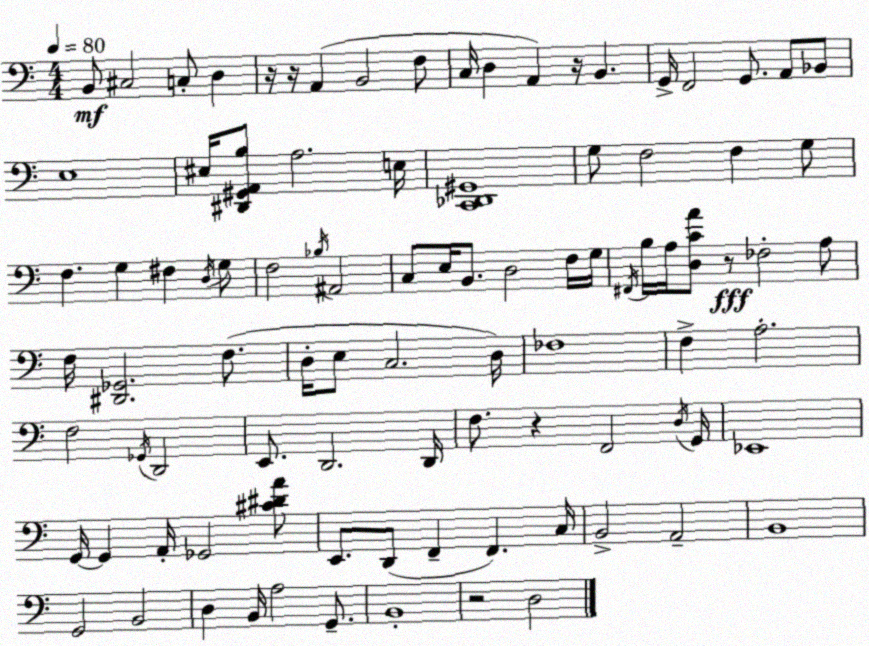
X:1
T:
M:4/4
L:1/8
Q:1/4=80
K:C clef=bass
!mf!B,, ^C,4 .=C, D,2 | z/2 z/2 (A,,2 B,,4 F, | C,/2 D,2 A,,2) z/2 B,,3 | !accent!G,,/2 F,,4 G,,3/2 A,, _B,, |
E,8 | ^E,/2 [^D,,^G,,A,,B,] A,6 =E,/2 | [C,,_D,,^G,,]8 | G, F,4 F,2 G, |
F,3 G,2 ^F,2 {/D,/2} G, | F,4 {/_B,/2} ^A,,4 | C, E,/2 B,,3/2 D,4 F,/2 G,/2 | {/^F,,/2} B,/2 A,/2 [D,CA] !fff!z ._F,4 A, |
F,/2 [^D,,_G,,]6 (F,3/2 | .D,/2 E, C,6 D,/2) | _F,8 | !accent!F,2 .A,6 |
F,4 {/_G,,/2} D,,4 | E,,3/2 D,,6 D,,/2 | F,3/2 z2 F,,4 {/D,/2} G,,/2 | _E,,8 |
G,,/2- G,,2 .A,,/2 _G,,4 [^C^DA] | E,,3/2 (D,, !tenuto!F,,2 F,,3) C,/2 | !accent!B,,4 !tenuto!A,,4 | B,,8 |
G,,4 B,,4 | D,2 B,,/2 A,4 !tenuto!G,,3/2 | .B,,8 | z4 D,4 |]